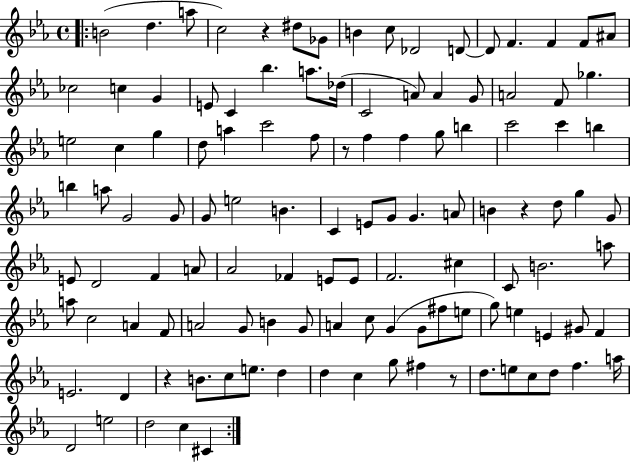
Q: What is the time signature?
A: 4/4